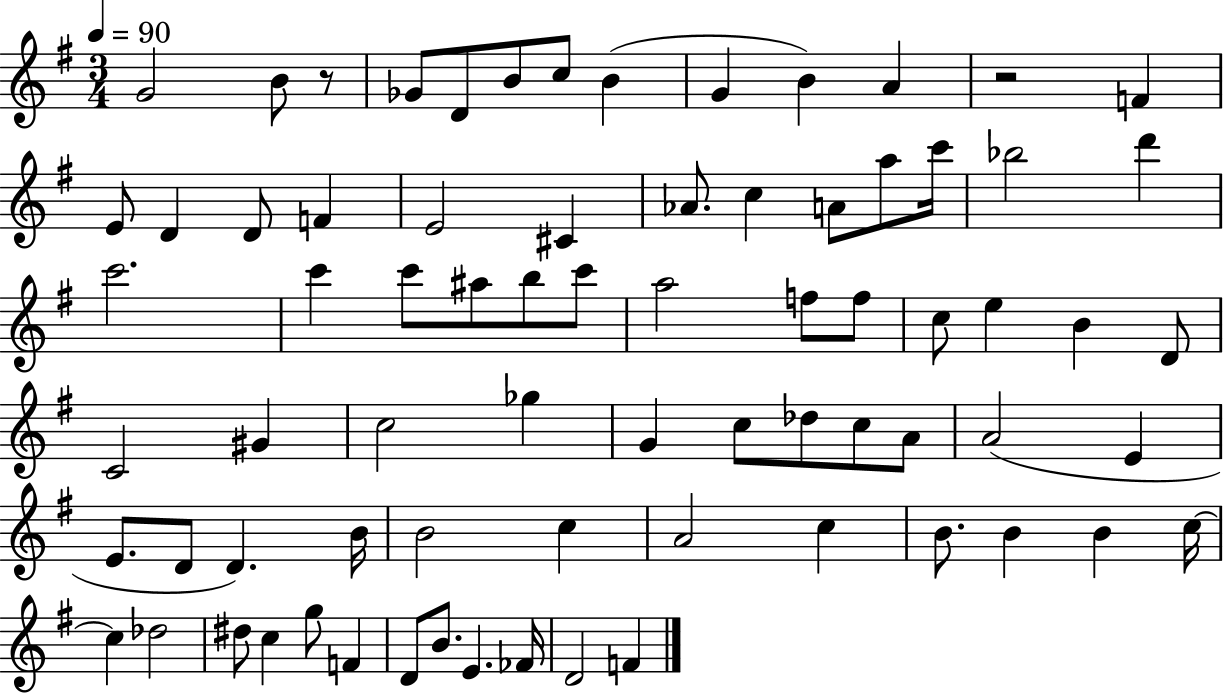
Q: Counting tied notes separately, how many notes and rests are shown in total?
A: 74